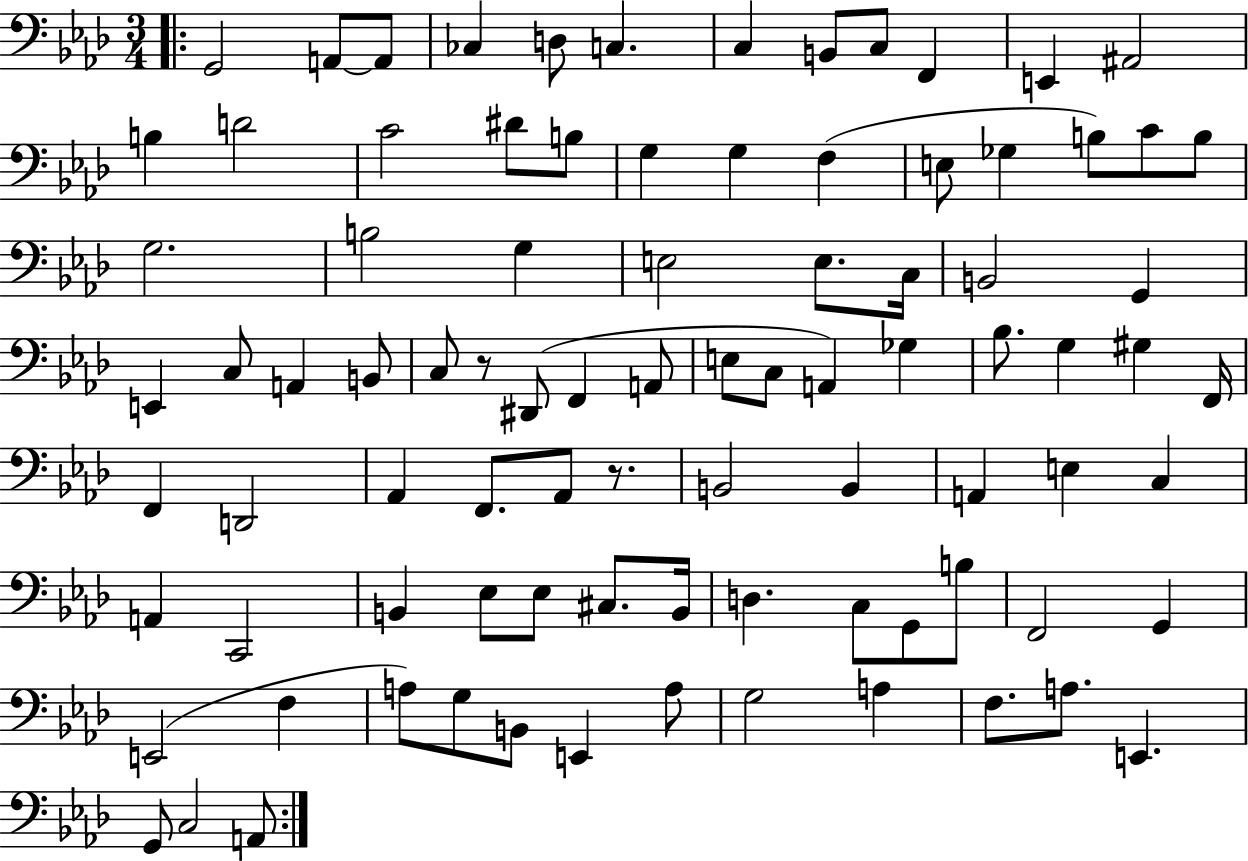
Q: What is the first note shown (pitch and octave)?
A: G2